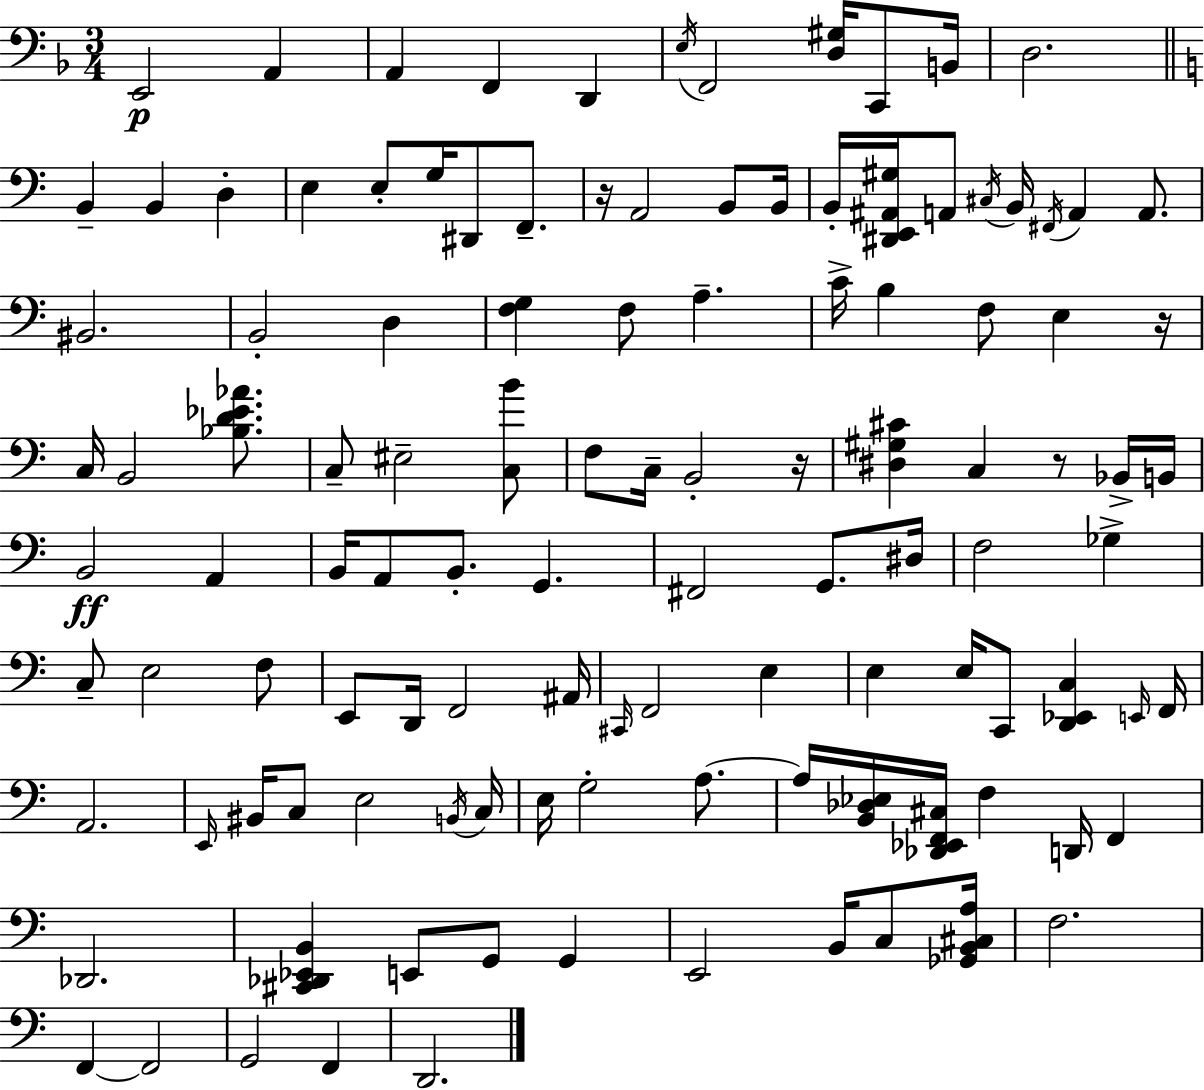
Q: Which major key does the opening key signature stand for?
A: F major